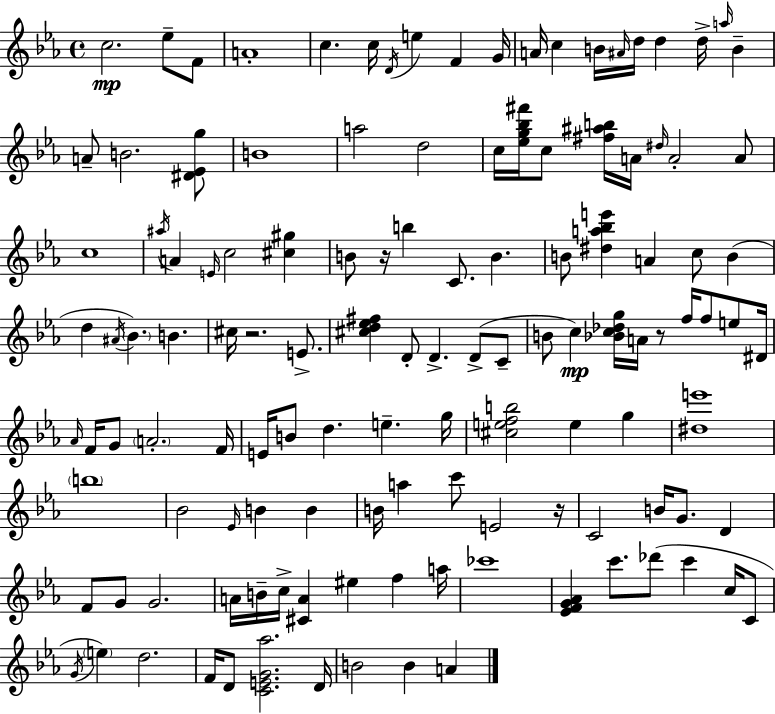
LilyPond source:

{
  \clef treble
  \time 4/4
  \defaultTimeSignature
  \key ees \major
  c''2.\mp ees''8-- f'8 | a'1-. | c''4. c''16 \acciaccatura { d'16 } e''4 f'4 g'16 | a'16 c''4 b'16 \grace { ais'16 } d''16 d''4 d''16-> \grace { a''16 } b'4-- | \break a'8-- b'2. <dis' ees' g''>8 | b'1 | a''2 d''2 | c''16 <ees'' g'' bes'' fis'''>16 c''8 <fis'' ais'' b''>16 a'16 \grace { dis''16 } a'2-. a'8 | \break c''1 | \acciaccatura { ais''16 } a'4 \grace { e'16 } c''2 <cis'' gis''>4 | b'8 r16 b''4 c'8. b'4. | b'8 <dis'' a'' bes'' e'''>4 a'4 c''8 b'4( | \break d''4 \acciaccatura { ais'16 }) \parenthesize bes'4. b'4. | cis''16 r2. e'8.-> | <cis'' d'' ees'' fis''>4 d'8-. d'4.-> d'8->( c'8-- | b'8 c''4\mp) <bes' c'' des'' g''>16 a'16 r8 f''16 f''8 e''8 dis'16 | \break \grace { aes'16 } f'16 g'8 \parenthesize a'2.-. f'16 | e'16 b'8 d''4. e''4.-- g''16 | <cis'' e'' f'' b''>2 e''4 g''4 | <dis'' e'''>1 | \break \parenthesize b''1 | bes'2 \grace { ees'16 } b'4 b'4 | b'16 a''4 c'''8 e'2 r16 | c'2 b'16 g'8. d'4 | \break f'8 g'8 g'2. | a'16 b'16-- c''16-> <cis' a'>4 eis''4 f''4 a''16 | ces'''1 | <ees' f' g' aes'>4 c'''8. des'''8( c'''4 c''16 c'8 | \break \acciaccatura { g'16 } \parenthesize e''4) d''2. | f'16 d'8 <c' e' g' aes''>2. d'16 | b'2 b'4 a'4 | \bar "|."
}